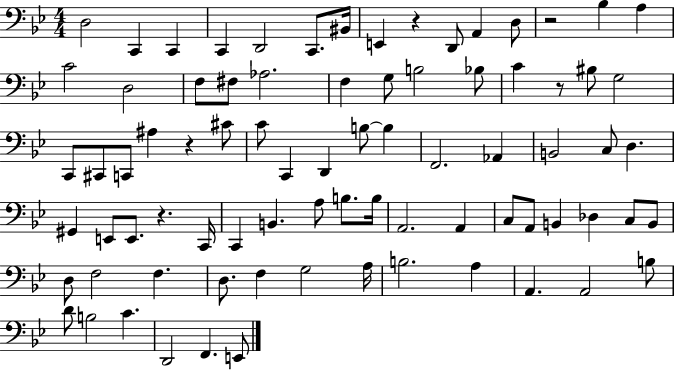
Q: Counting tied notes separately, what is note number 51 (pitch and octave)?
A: A2